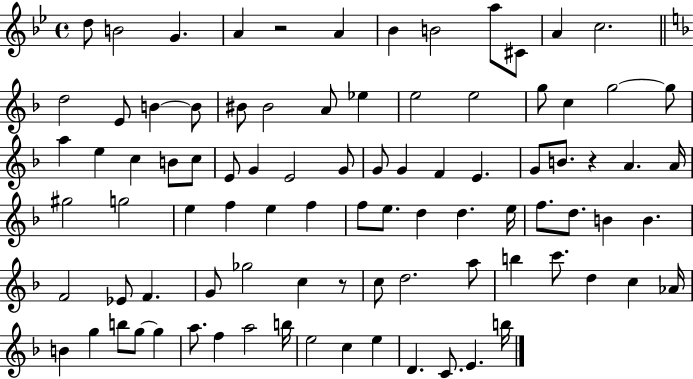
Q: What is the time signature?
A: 4/4